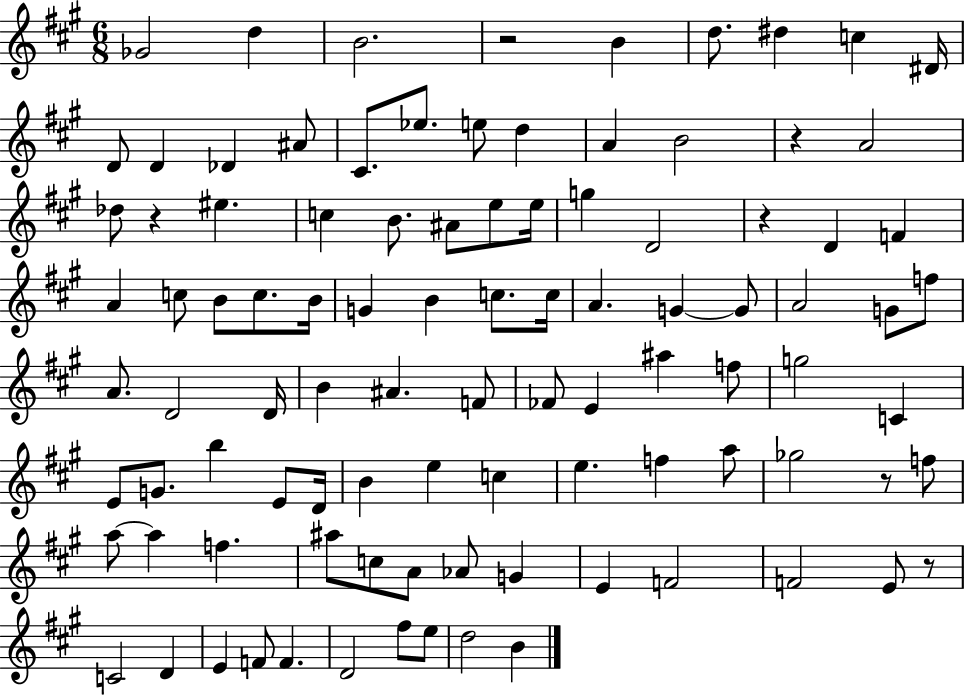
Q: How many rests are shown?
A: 6